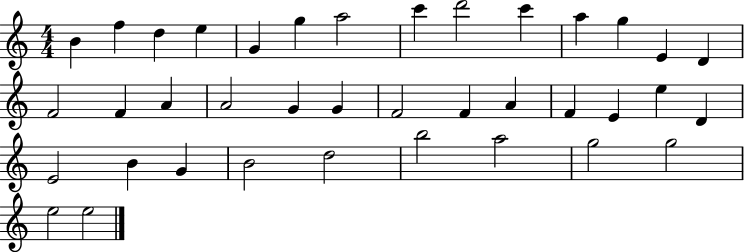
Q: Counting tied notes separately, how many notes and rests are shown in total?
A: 38